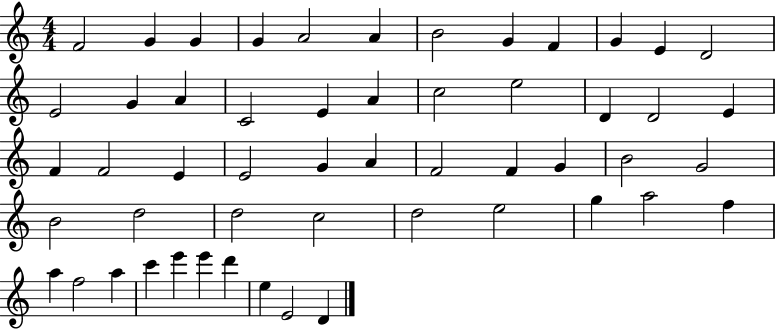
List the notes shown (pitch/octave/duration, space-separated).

F4/h G4/q G4/q G4/q A4/h A4/q B4/h G4/q F4/q G4/q E4/q D4/h E4/h G4/q A4/q C4/h E4/q A4/q C5/h E5/h D4/q D4/h E4/q F4/q F4/h E4/q E4/h G4/q A4/q F4/h F4/q G4/q B4/h G4/h B4/h D5/h D5/h C5/h D5/h E5/h G5/q A5/h F5/q A5/q F5/h A5/q C6/q E6/q E6/q D6/q E5/q E4/h D4/q